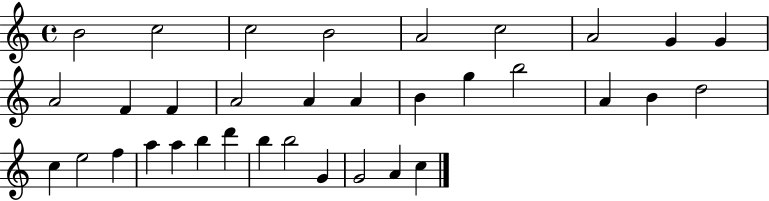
{
  \clef treble
  \time 4/4
  \defaultTimeSignature
  \key c \major
  b'2 c''2 | c''2 b'2 | a'2 c''2 | a'2 g'4 g'4 | \break a'2 f'4 f'4 | a'2 a'4 a'4 | b'4 g''4 b''2 | a'4 b'4 d''2 | \break c''4 e''2 f''4 | a''4 a''4 b''4 d'''4 | b''4 b''2 g'4 | g'2 a'4 c''4 | \break \bar "|."
}